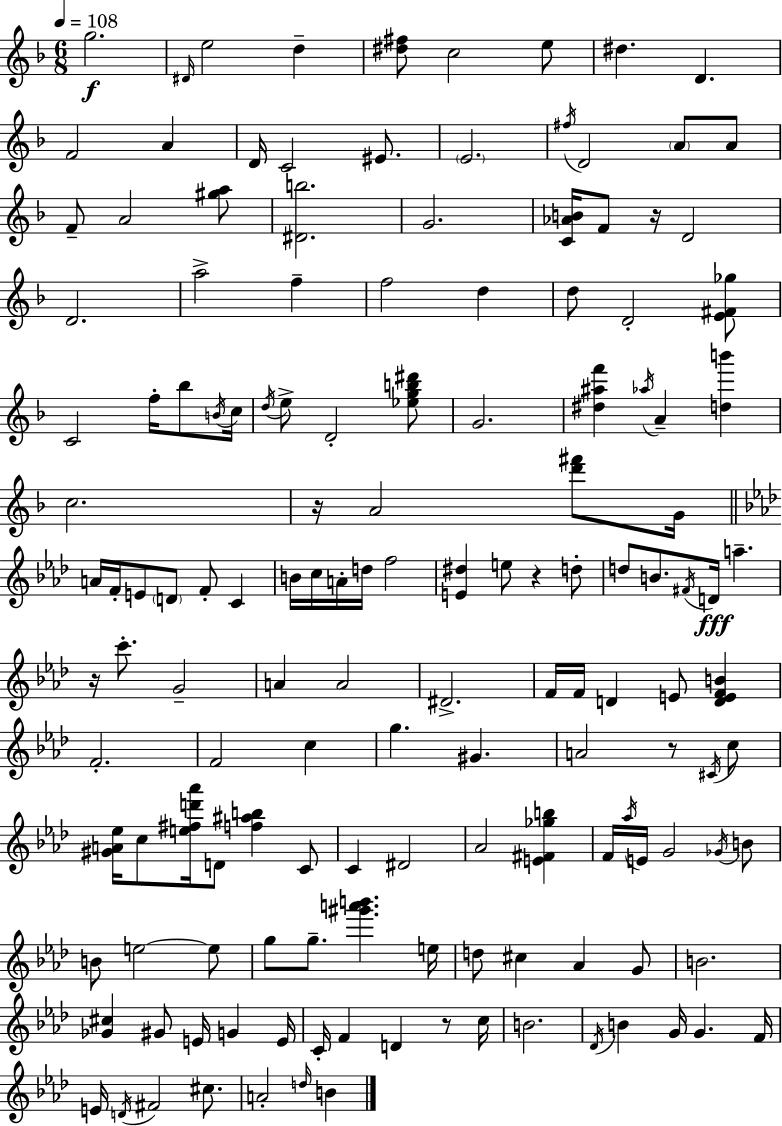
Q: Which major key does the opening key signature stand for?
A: F major